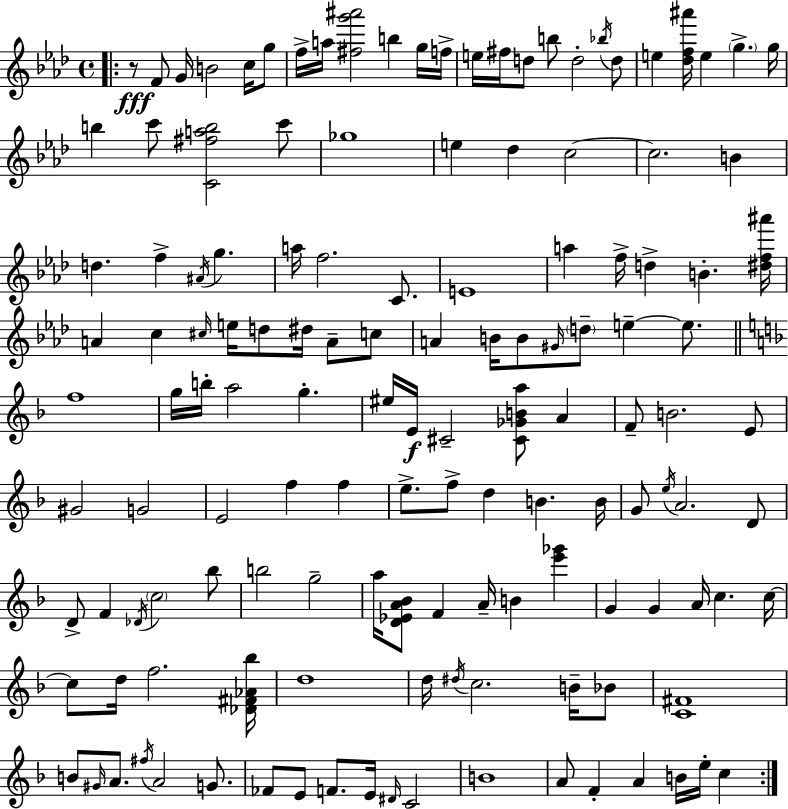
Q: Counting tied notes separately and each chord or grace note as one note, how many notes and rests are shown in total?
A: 137